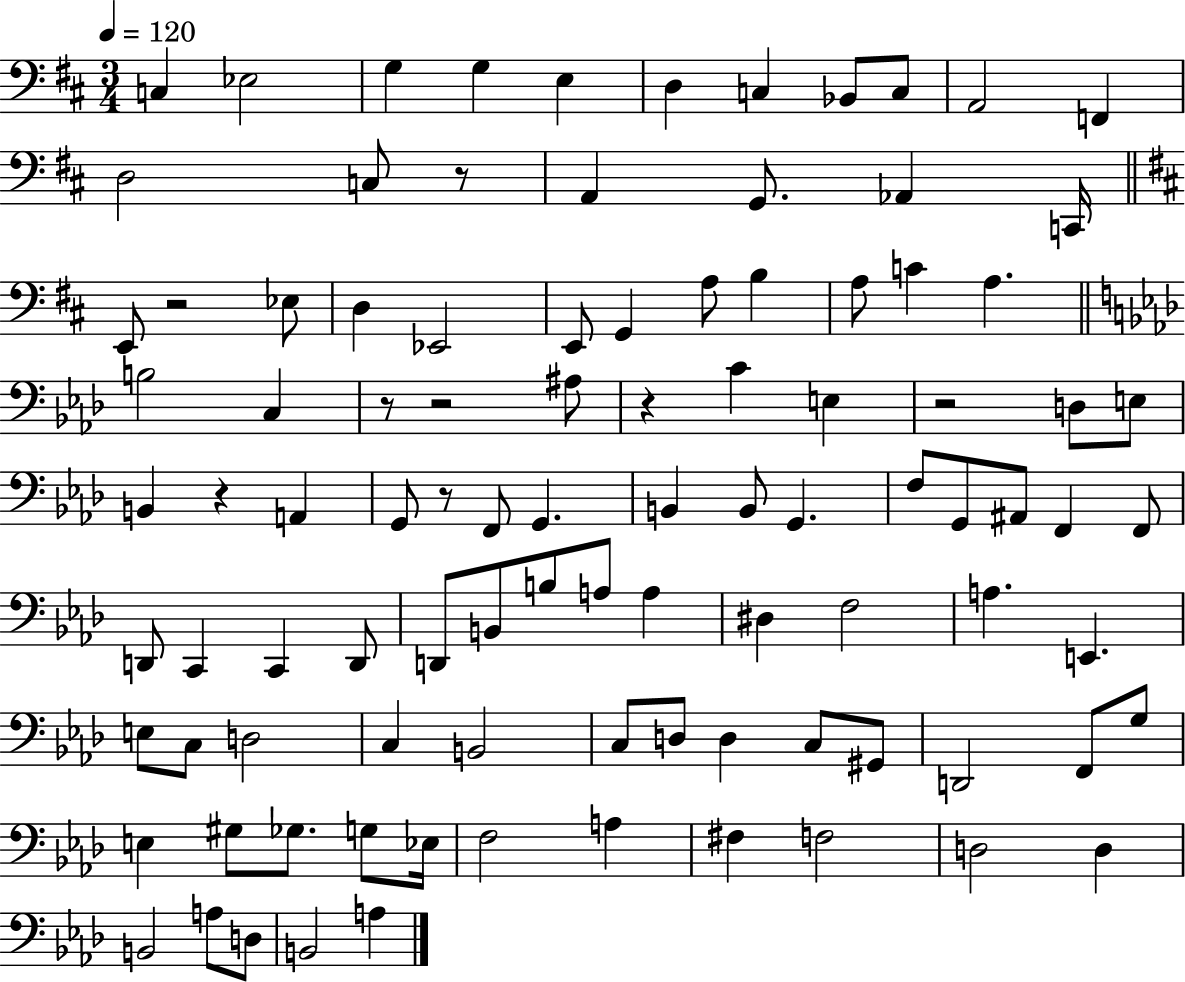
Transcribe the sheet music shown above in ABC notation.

X:1
T:
M:3/4
L:1/8
Q:1/4=120
K:D clef=bass
=C,2 _E,4 | G,2 G,2 E,2 | D,2 =C,2 _B,, =C, | A,,4 =F,,2 |
D,4 =C, z | A,,2 G,,3/2 _A,,2 =C,,/2 ||
K:D clef=bass
E,, z4 _E, | D,2 _E,,4 | E,, G,,2 A, B,2 | A, =C2 A,3 ||
K:Fm clef=bass
=B,4 C,2 | z z4 ^A, | z2 C2 =E,2 | z4 =D, =E, |
=B,,2 z2 =A,,2 | G,, z F,, G,,3 | =B,,2 =B,, G,,3 | F, G,, ^A,, F,,2 F,, |
=D,, C,,2 C,,2 =D,, | =D,, =B,, =B, =A, =A,2 | ^D,2 F,4 | =A,3 =E,,3 |
=E, C, =D,4 | C,2 =B,,4 | C, =D, =D,2 C, ^G,, | =D,,4 F,, G, |
=E,2 ^G, _G,3/2 =G, _E,/2 | F,4 =A,2 | ^F,2 =F,4 | =D,4 =D,2 |
=B,,4 =A, =D, | =B,,4 =A,2 |]